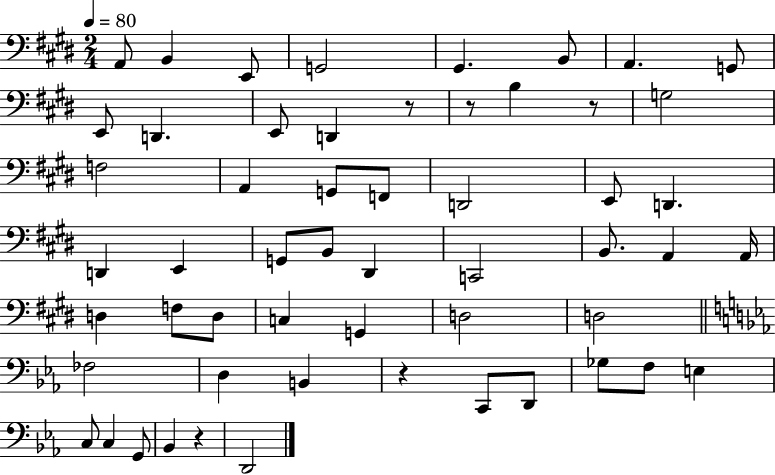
{
  \clef bass
  \numericTimeSignature
  \time 2/4
  \key e \major
  \tempo 4 = 80
  a,8 b,4 e,8 | g,2 | gis,4. b,8 | a,4. g,8 | \break e,8 d,4. | e,8 d,4 r8 | r8 b4 r8 | g2 | \break f2 | a,4 g,8 f,8 | d,2 | e,8 d,4. | \break d,4 e,4 | g,8 b,8 dis,4 | c,2 | b,8. a,4 a,16 | \break d4 f8 d8 | c4 g,4 | d2 | d2 | \break \bar "||" \break \key ees \major fes2 | d4 b,4 | r4 c,8 d,8 | ges8 f8 e4 | \break c8 c4 g,8 | bes,4 r4 | d,2 | \bar "|."
}